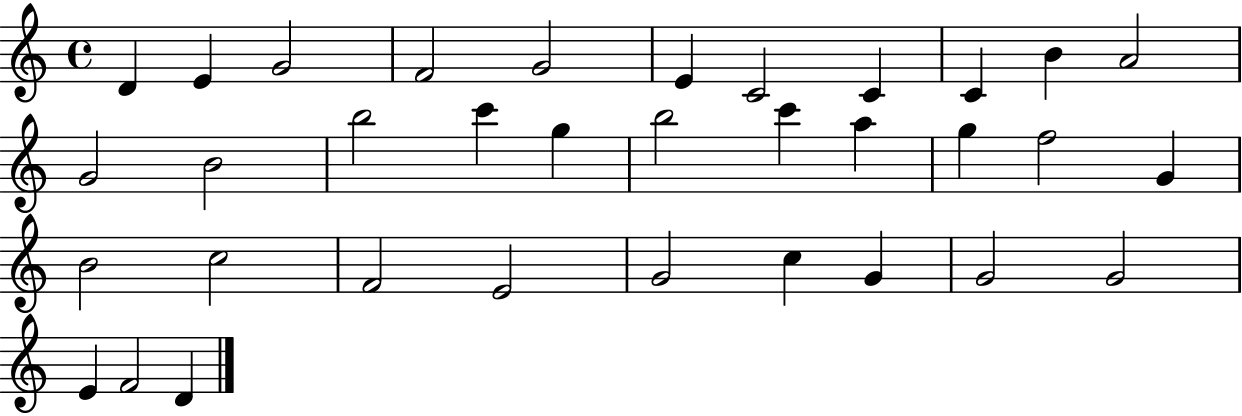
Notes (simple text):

D4/q E4/q G4/h F4/h G4/h E4/q C4/h C4/q C4/q B4/q A4/h G4/h B4/h B5/h C6/q G5/q B5/h C6/q A5/q G5/q F5/h G4/q B4/h C5/h F4/h E4/h G4/h C5/q G4/q G4/h G4/h E4/q F4/h D4/q